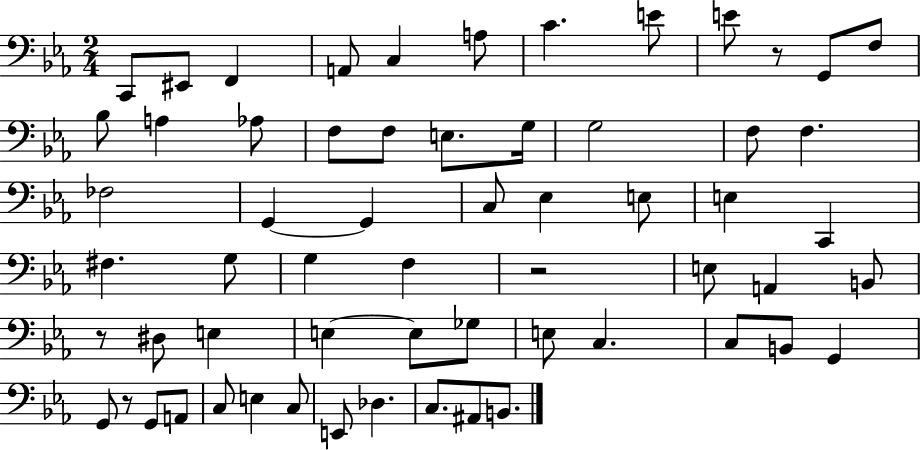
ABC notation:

X:1
T:
M:2/4
L:1/8
K:Eb clef=bass
C,, ^E,, F,,2 | =A,, C,2 =A, | C3 =E | =E z G,, F, |
B, =A,2 _A, | F, F, =E,3/2 G,/2 | G,4 | F, F,3 |
_F,4 | G,,2- G,,2 | C, E,2 =E, | =E,2 C,,2 |
^F,3 G, | G,2 F,2 | z4 | =E, =A,,2 =B,, |
z ^D, =E,2 | =E,2- =E, _G, | =E, C,3 | C, =B,, G,,2 |
G,, z G,, =A,, | C, =E,2 C, | =E,, _D,3 | C,3/2 ^A,, =B,,3/2 |]